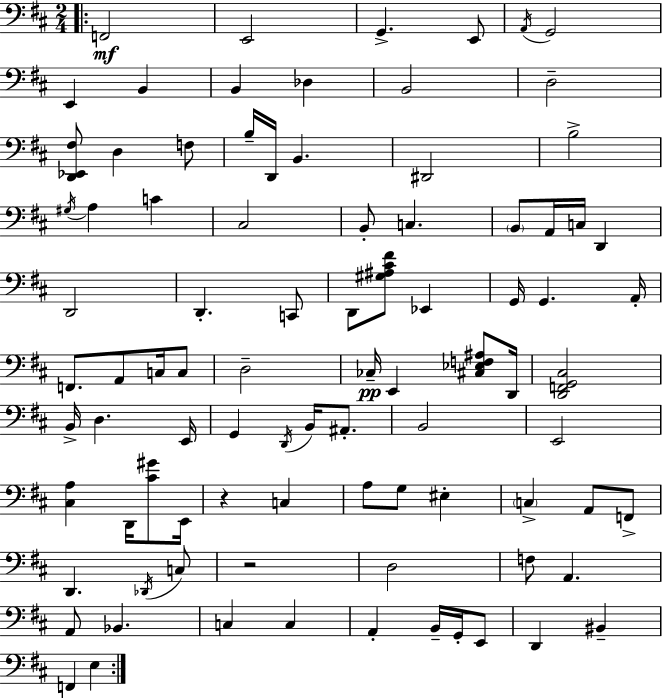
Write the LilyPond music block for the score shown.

{
  \clef bass
  \numericTimeSignature
  \time 2/4
  \key d \major
  \repeat volta 2 { \bar ".|:" f,2\mf | e,2 | g,4.-> e,8 | \acciaccatura { a,16 } g,2 | \break e,4 b,4 | b,4 des4 | b,2 | d2-- | \break <d, ees, fis>8 d4 f8 | b16-- d,16 b,4. | dis,2 | b2-> | \break \acciaccatura { gis16 } a4 c'4 | cis2 | b,8-. c4. | \parenthesize b,8 a,16 c16 d,4 | \break d,2 | d,4.-. c,8 | d,8 <gis ais cis' fis'>8 ees,4 | g,16 g,4. a,16-. | \break f,8. a,8 c16 c8 | d2-- | ces16--\pp e,4 <cis ees f ais>8 d,16 | <d, f, g, cis>2 | \break b,16-> d4. e,16 | g,4 \acciaccatura { d,16 } b,16 ais,8.-. | b,2 | e,2 | \break <cis a>4 d,16 <cis' gis'>8 e,16 | r4 c4 | a8 g8 eis4-. | \parenthesize c4-> a,8 f,8-> | \break d,4. \acciaccatura { des,16 } c8 | r2 | d2 | f8 a,4. | \break a,8 bes,4. | c4 c4 | a,4-. b,16-- g,16-. e,8 | d,4 bis,4-- | \break f,4 e4 | }
}